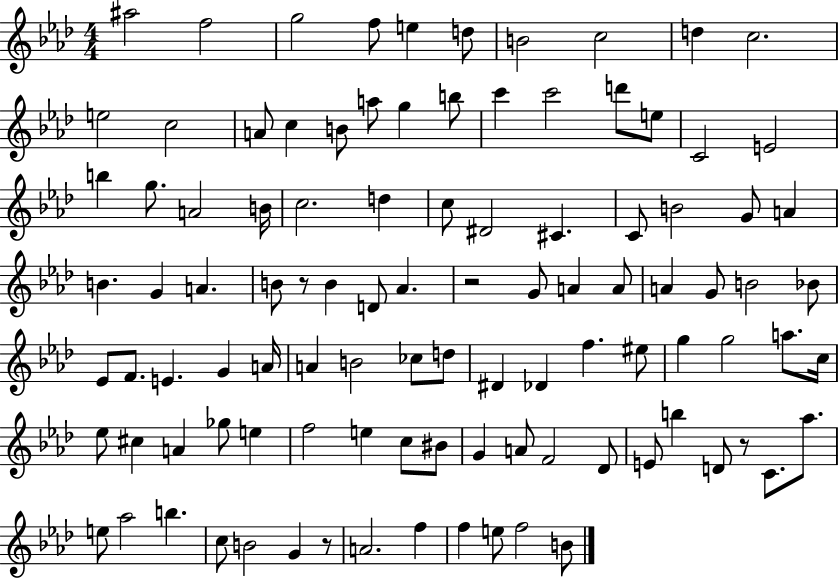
X:1
T:
M:4/4
L:1/8
K:Ab
^a4 f4 | g4 f =e2 =d | =B4 c4 | =d2 c6 |
=e4 c4 | =A c2 =B =a g2 =b | c'2 c'4 =d' =e | C4 =E4 |
=b2 g3/2 =A4 =B/2 | c6 =d2 | c ^D4 ^C3 | C =B4 G =A2 |
=B3 G2 =A3 | =B z =B2 =D A3 | z4 G =A2 =A | =A2 G =B4 _B |
E F3/2 =E3 G2 =A/2 | =A2 =B4 _c =d | ^D2 _D2 f3 ^e | g2 g4 =a3/2 c/2 |
e ^c2 =A2 _g =e2 | f4 =e2 c ^B | G2 =A F4 D | =E =b2 =D z C3/2 a3/2 |
=e a4 =b3 | c =B4 G2 z | =A6 f2 | f2 =e f4 =B |]